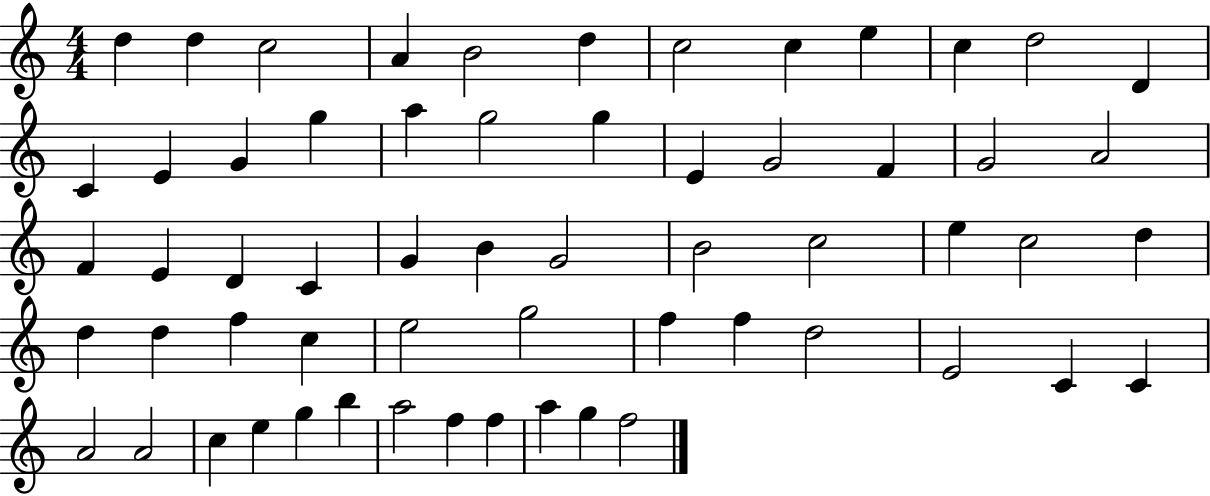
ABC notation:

X:1
T:
M:4/4
L:1/8
K:C
d2 d2 c4 | A2 B4 d2 | c4 c2 e2 | c2 d4 D2 |
C2 E2 G2 g2 | a2 g4 g2 | E2 G4 F2 | G4 A4 |
F2 E2 D2 C2 | G2 B2 G4 | B4 c4 | e2 c4 d2 |
d2 d2 f2 c2 | e4 g4 | f2 f2 d4 | E4 C2 C2 |
A4 A4 | c2 e2 g2 b2 | a4 f2 f2 | a2 g2 f4 |]